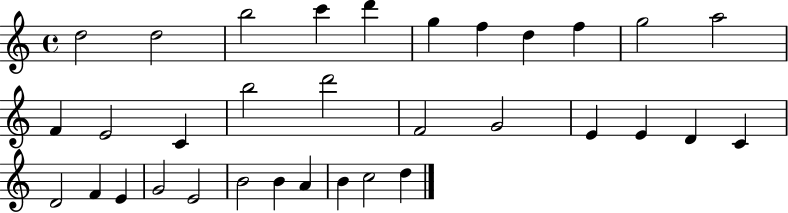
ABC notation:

X:1
T:
M:C
L:1/8
K:C
d4 d4 | b4 c'2 d'2 | g2 f2 d2 f2 | g4 a4 |
F2 E4 C2 | b4 d'4 | F4 G4 | E2 E2 D2 C2 |
D4 F2 E2 | G4 E4 | B4 B2 A2 | B2 c4 d2 |]